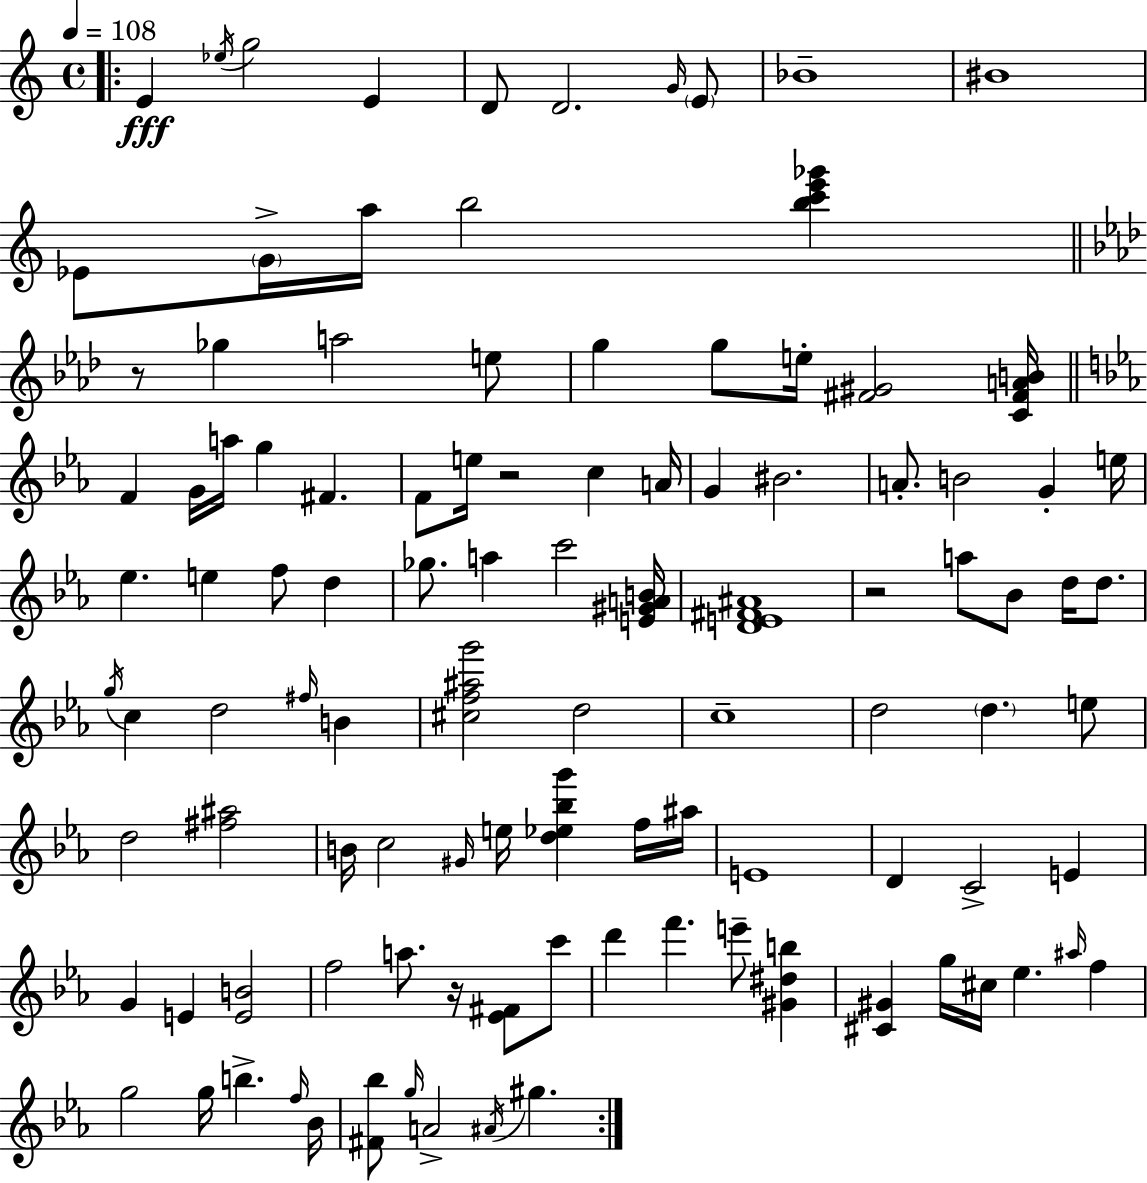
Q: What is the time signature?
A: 4/4